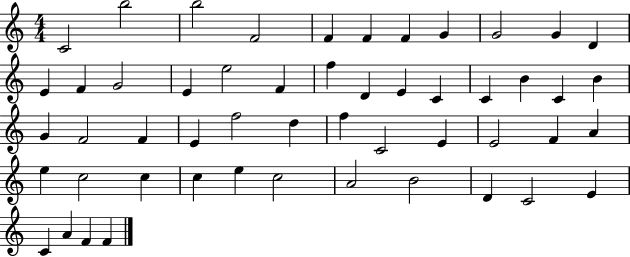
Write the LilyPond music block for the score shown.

{
  \clef treble
  \numericTimeSignature
  \time 4/4
  \key c \major
  c'2 b''2 | b''2 f'2 | f'4 f'4 f'4 g'4 | g'2 g'4 d'4 | \break e'4 f'4 g'2 | e'4 e''2 f'4 | f''4 d'4 e'4 c'4 | c'4 b'4 c'4 b'4 | \break g'4 f'2 f'4 | e'4 f''2 d''4 | f''4 c'2 e'4 | e'2 f'4 a'4 | \break e''4 c''2 c''4 | c''4 e''4 c''2 | a'2 b'2 | d'4 c'2 e'4 | \break c'4 a'4 f'4 f'4 | \bar "|."
}